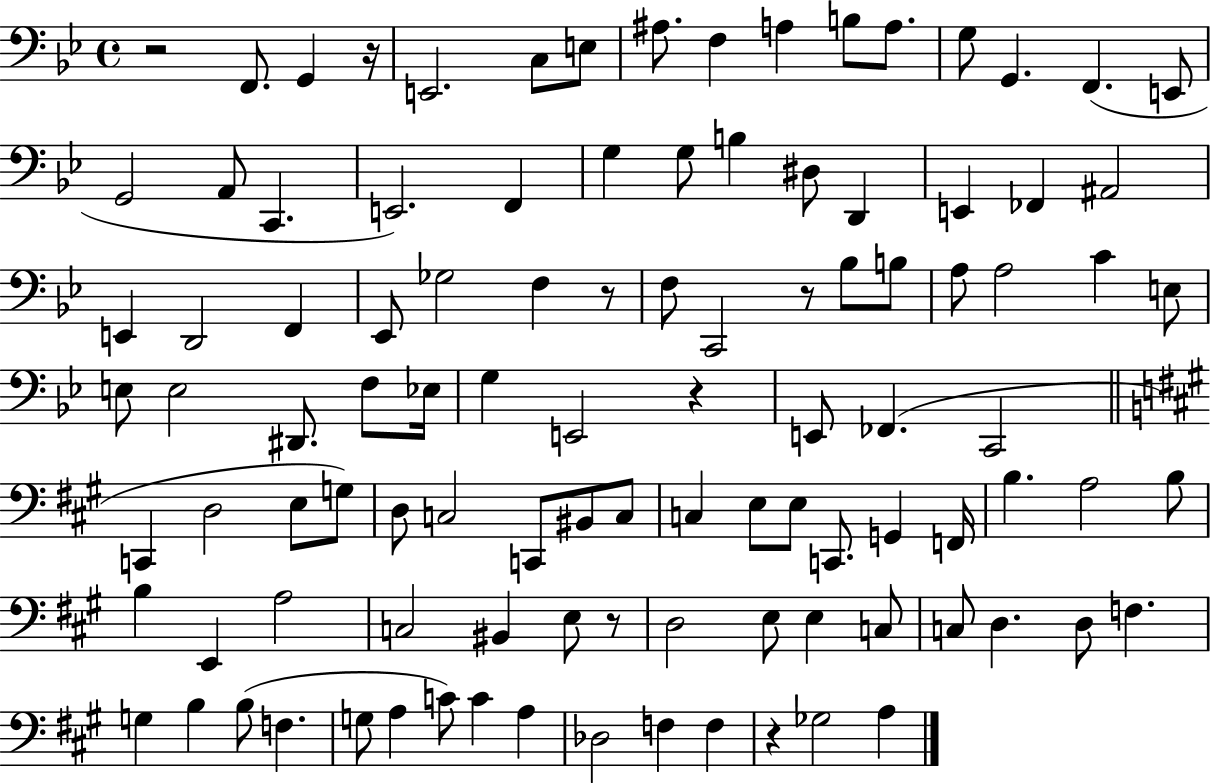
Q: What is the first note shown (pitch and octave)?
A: F2